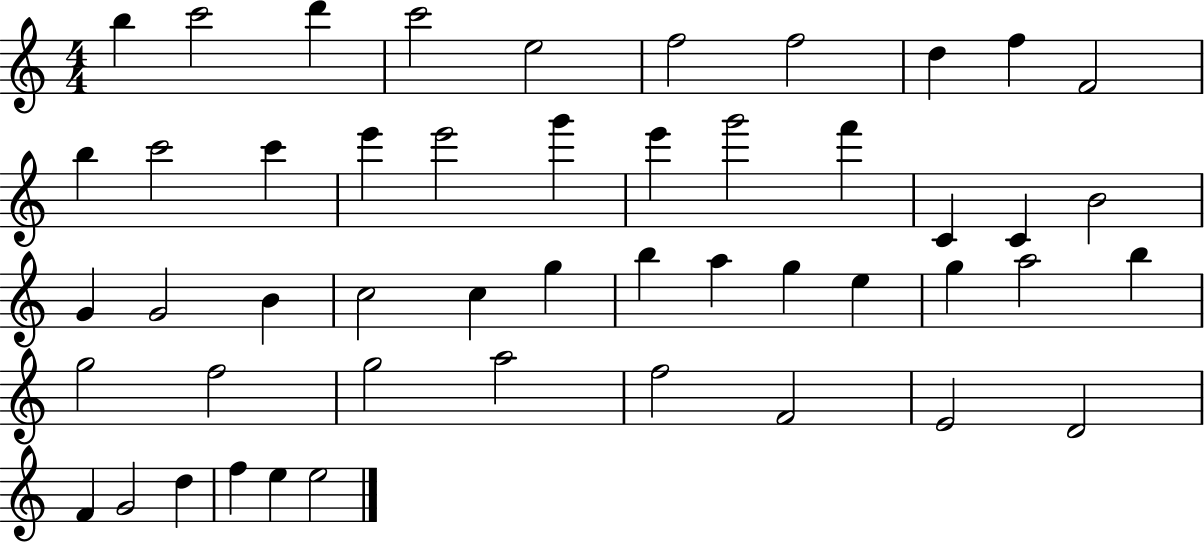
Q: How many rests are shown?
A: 0